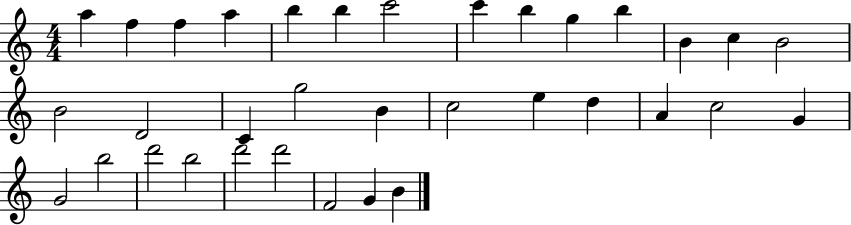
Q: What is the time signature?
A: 4/4